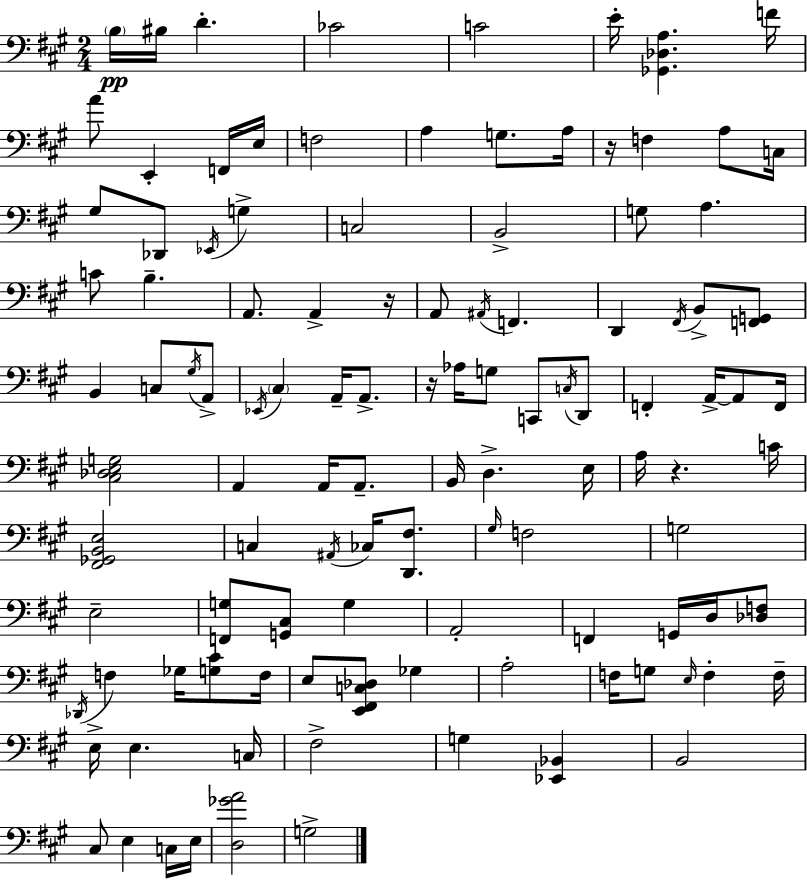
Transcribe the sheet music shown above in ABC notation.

X:1
T:
M:2/4
L:1/8
K:A clef=bass
!pp!B,/2 ^B,/2 .D3 | _C4 | =C4 | .E/2 [_G,,_D,A,]3 =F/2 |
A .E,,2 =F,,/2 E,/2 | =F,4 | A,2 =G,3/2 A,/2 | z/2 =F,2 A, =C,/2 |
G, _D,, {/_E,,/2} !accent!=G,2 | =C,4 | !accent!B,,4 | =G, A,3 |
=C !tenuto!B,3 | A,,3/2 !accent!A,,2 z/2 | A,, {/^A,,/2} =F,,3 | D,,2 {/F,,/2} !accent!B,, [=F,,=G,,] |
B,,2 =C, {/G,/2} !accent!A,, | {/_E,,/2} C,2 !tenuto!A,,/2 !accent!A,,3/2 | z/2 _A,/2 =G, =C,, {/=C,/2} D,, | .=F,,2 !accent!A,,/2- A,, =F,,/2 |
[C,_D,E,=G,]4 | A,,2 A,,/2 !tenuto!A,,3/2 | B,,/2 !accent!D,3 E,/2 | A,/2 z3 =C/2 |
[F,,_G,,B,,E,]4 | =C,2 {/^A,,/2} _C,/2 [D,,F,]3/2 | {G,/2} =F,4 | =G,4 |
!tenuto!E,4 | [=F,,=G,] [=G,,C,] =G,2 | .A,,4 | =F,,2 =G,,/2 D,/2 [_D,=F,] |
{/_D,,/2} =F,2 _G,/2 [=G,C] =F,/2 | E, [E,,F,,=C,_D,] _G,2 | .A,4 | =F,/2 =G, {E,/2} .=F,2 !tenuto!=F,/2 |
!accent!E,/2 E,3 =C,/2 | !accent!F,4 | =G,2 [_E,,_B,,]2 | B,,4 |
C, E,2 =C,/2 E,/2 | [D,_GA]4 | !accent!=G,4 |]